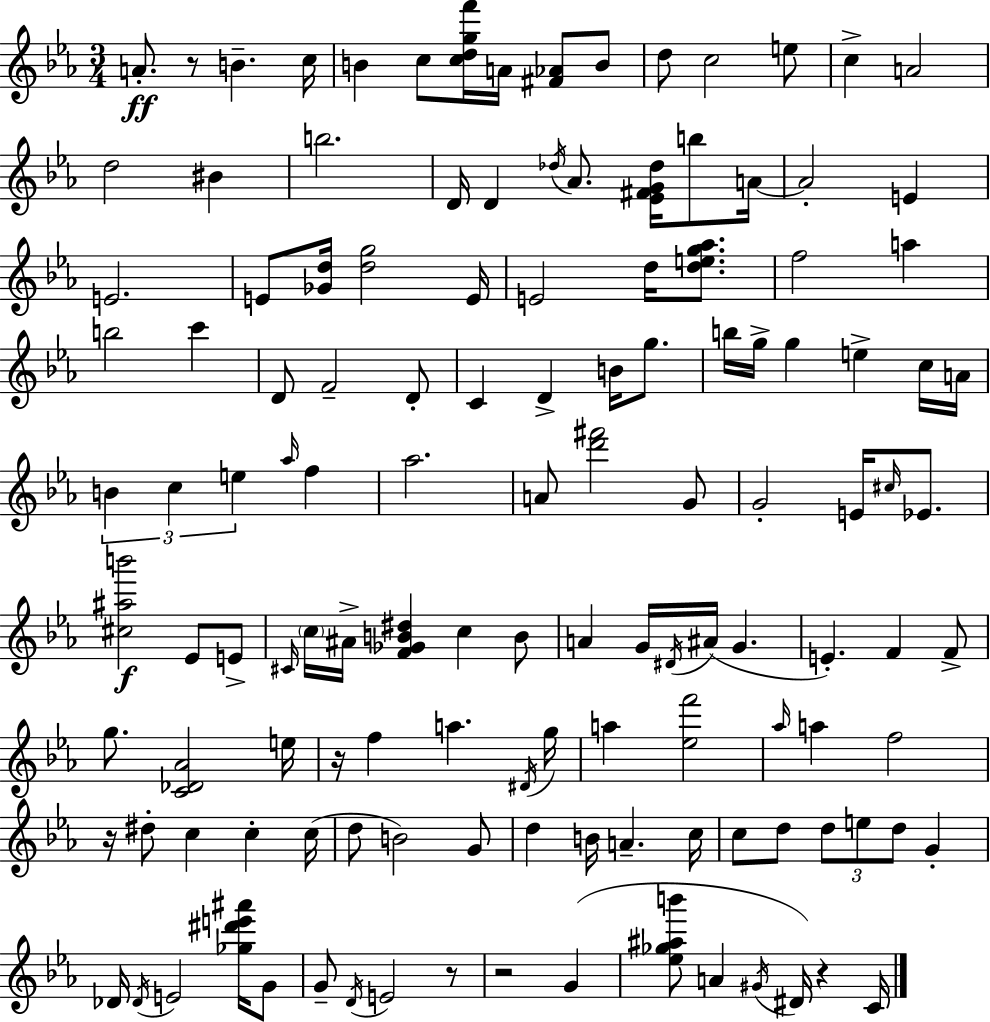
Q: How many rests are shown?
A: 6